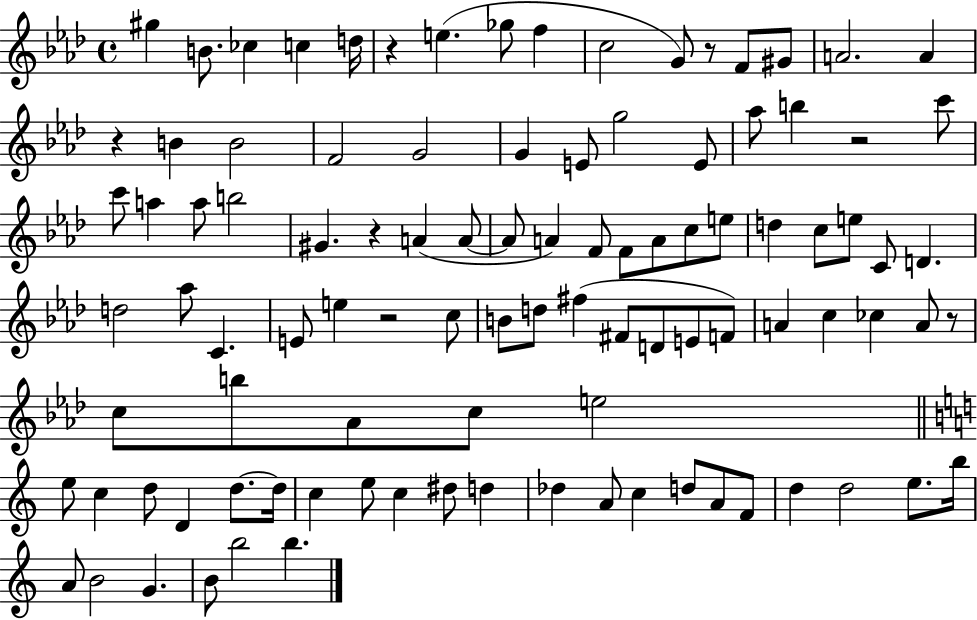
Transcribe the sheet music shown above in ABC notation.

X:1
T:
M:C
L:1/8
K:Ab
^g2 =B3/2 _c2 =c2 =d/2 | z2 (=e3 _g f2 | c4 G) z F ^G | =A6 =A2 |
z2 =B2 =B4 | F4 G4 | G2 =E g4 =E | a =b2 z4 c' |
c' =a2 =a =b4 | ^G3 z2 (=A2 =A- | =A =A2) F F =A c =e | =d2 c =e C =D3 |
=d4 a C3 | =E =e2 z4 c | =B =d (^f2 ^F =D =E =F) | =A2 c2 _c2 =A z |
c =b A c =e4 ||
K:Am
e c2 d D2 d3/2- d/2 | c2 e c2 ^d =d2 | _d2 A c2 =d A F | d2 d4 e3/2 b/2 |
A B4 G3 | B b4 b3 |]